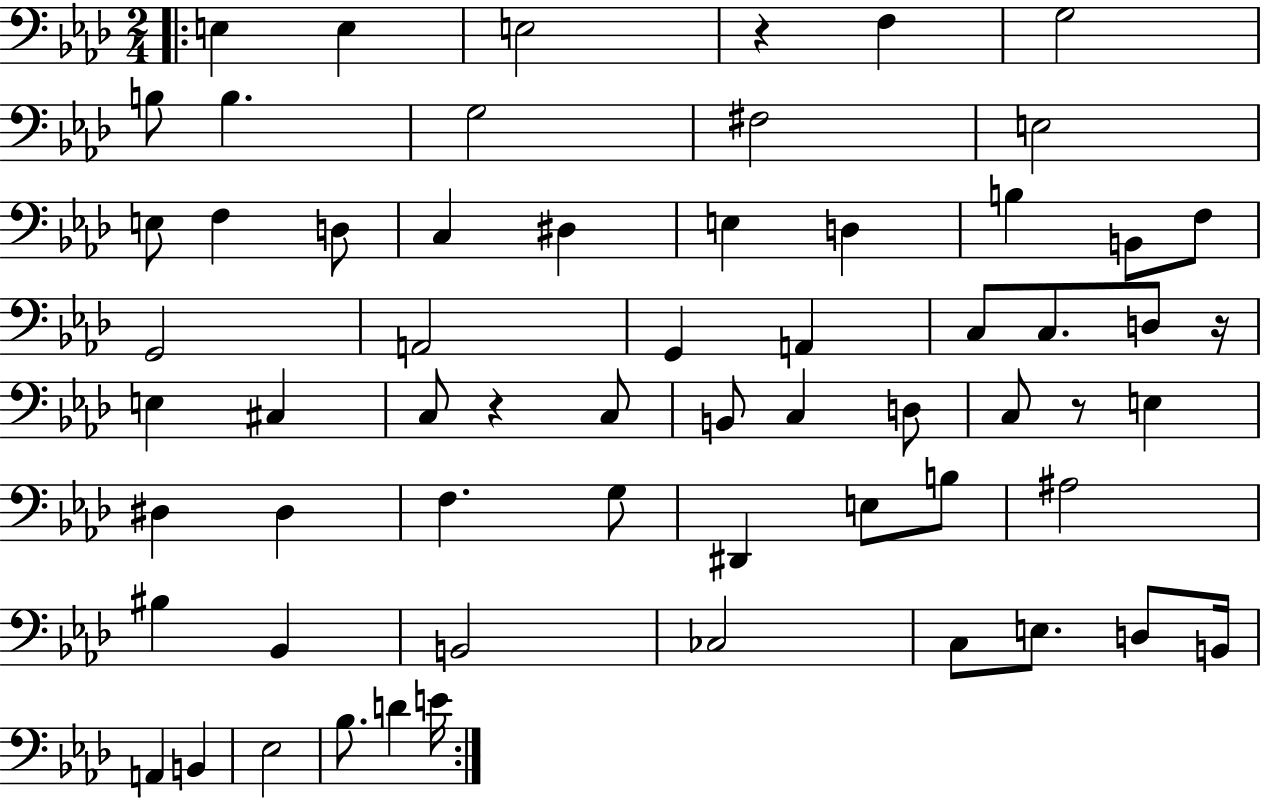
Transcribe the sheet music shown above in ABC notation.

X:1
T:
M:2/4
L:1/8
K:Ab clef=bass
|: =E,2 =E,2 | =E,4 | z2 F,2 | G,4 |
=B, =B,3 | G,4 | ^F,4 | =E,4 |
=E, F,2 =D, | C,2 ^D,2 | =E,2 =D,2 | =B,2 =B,, F, |
G,,4 | =A,,4 | G,,2 =A,,2 | C, C,3/2 =D, z/2 |
=E,2 ^C,2 | C, z2 C, | =B,, C,2 =D, | C, z =E,2 |
^D,2 ^D,2 | F,3 G, | ^D,,2 =E, =B, | ^A,4 |
^B,2 _B,,2 | =B,,4 | _C,4 | C, =E,3/2 =D, =B,,/2 |
=A,,2 =B,,2 | E,4 | B,3/2 =D2 =E/2 :|